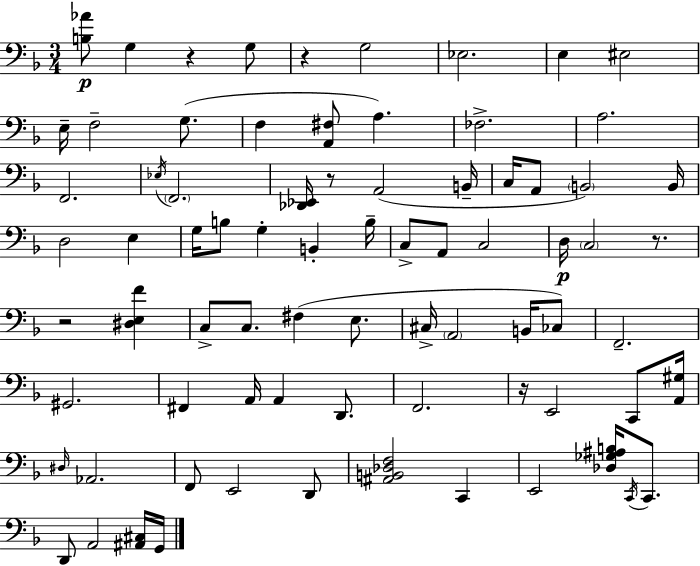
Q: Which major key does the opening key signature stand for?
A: F major